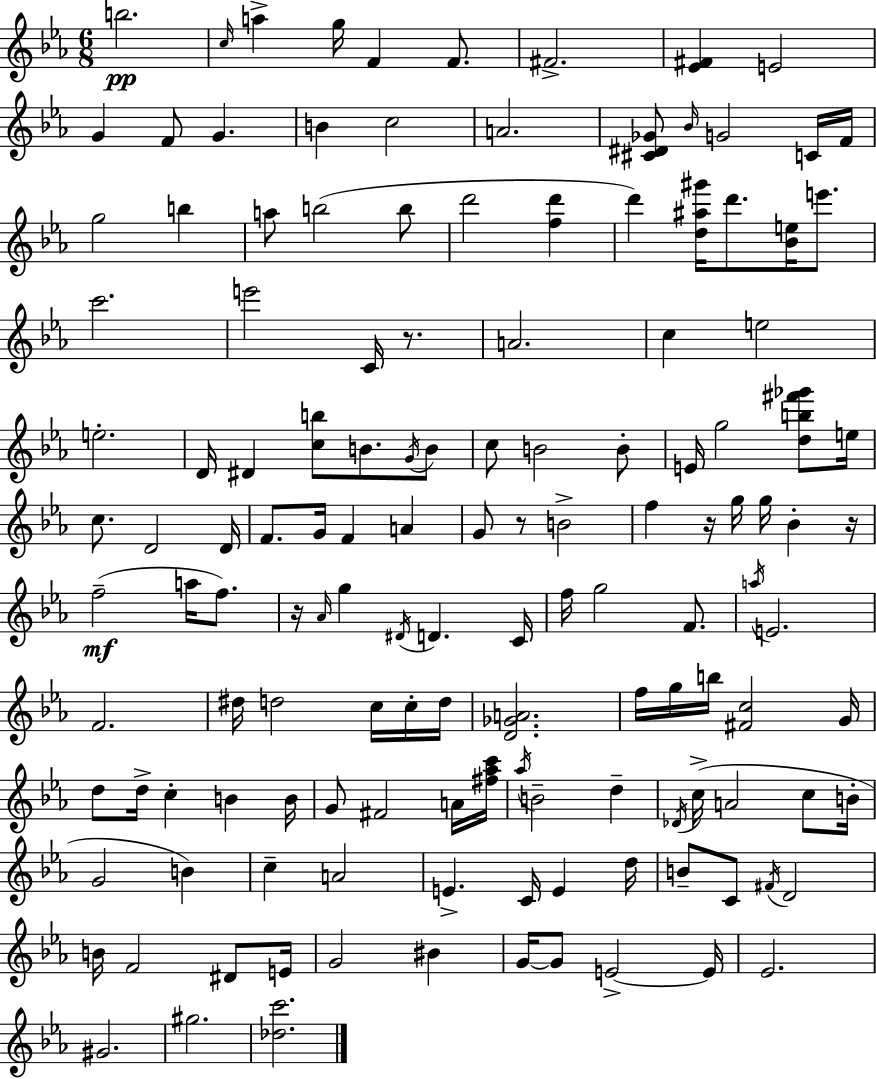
X:1
T:
M:6/8
L:1/8
K:Eb
!pp!=b6 | {c/2} !accent!=a2 g/2 F2 F3/2 | !accent!^F6 | [E^F]2 =E4 |
G2 F G3 | =B2 c4 | =A6 | [^C^D_G] {B/2} =G4 =C/2 F/2 |
g4 =b2 | =a (=b4 =b | d'4 [fd']2 | d'2) [d^a^g']/2 d'3/2 [B=e]/2 =e'3/2 |
c'6 | =e'4 C/2 z3/2 | =A6 | c2 =e4 |
.=e6 | D/2 ^D2 [c=b] =B3/2 {/G/2} =B | c =B4 .=B | =E/2 g4 [d=b^f'_g'] =e/2 |
c3/2 D4 D/2 | F3/2 G/2 F2 =A2 | G z !accent!=B4 | f2 z/2 g/2 g/2 .B2 z/2 |
(!mf!!tenuto!f4 =a/2 f3/2) | z/2 {A/2} g2 {/^D/2} =D3 C/2 | f/2 g4 F3/2 | {/=a/2} =E6 |
F6 | ^d/2 =d4 c/2 .c/2 =d/2 | [D_G=A]6 | f/2 g/2 =b/2 [^Fc]4 G/2 |
d !accent!d/2 .c2 =B2 =B/2 | G ^F4 =A/2 [^f_ac']/2 | {/a/2} !tenuto!=B4 !tenuto!d2 | {/_D/2} (!accent!c/2 =A4 c .=B/2 |
G4 =B2) | !tenuto!c2 =A4 | !accent!=E3 C/2 =E2 d/2 | !tenuto!=B C {/^F/2} D4 |
=B/2 F4 ^D =E/2 | G4 ^B2 | G/2- G !accent!=E4- =E/2 | E6 |
^G6 | ^g6 | [_dc']6 |]